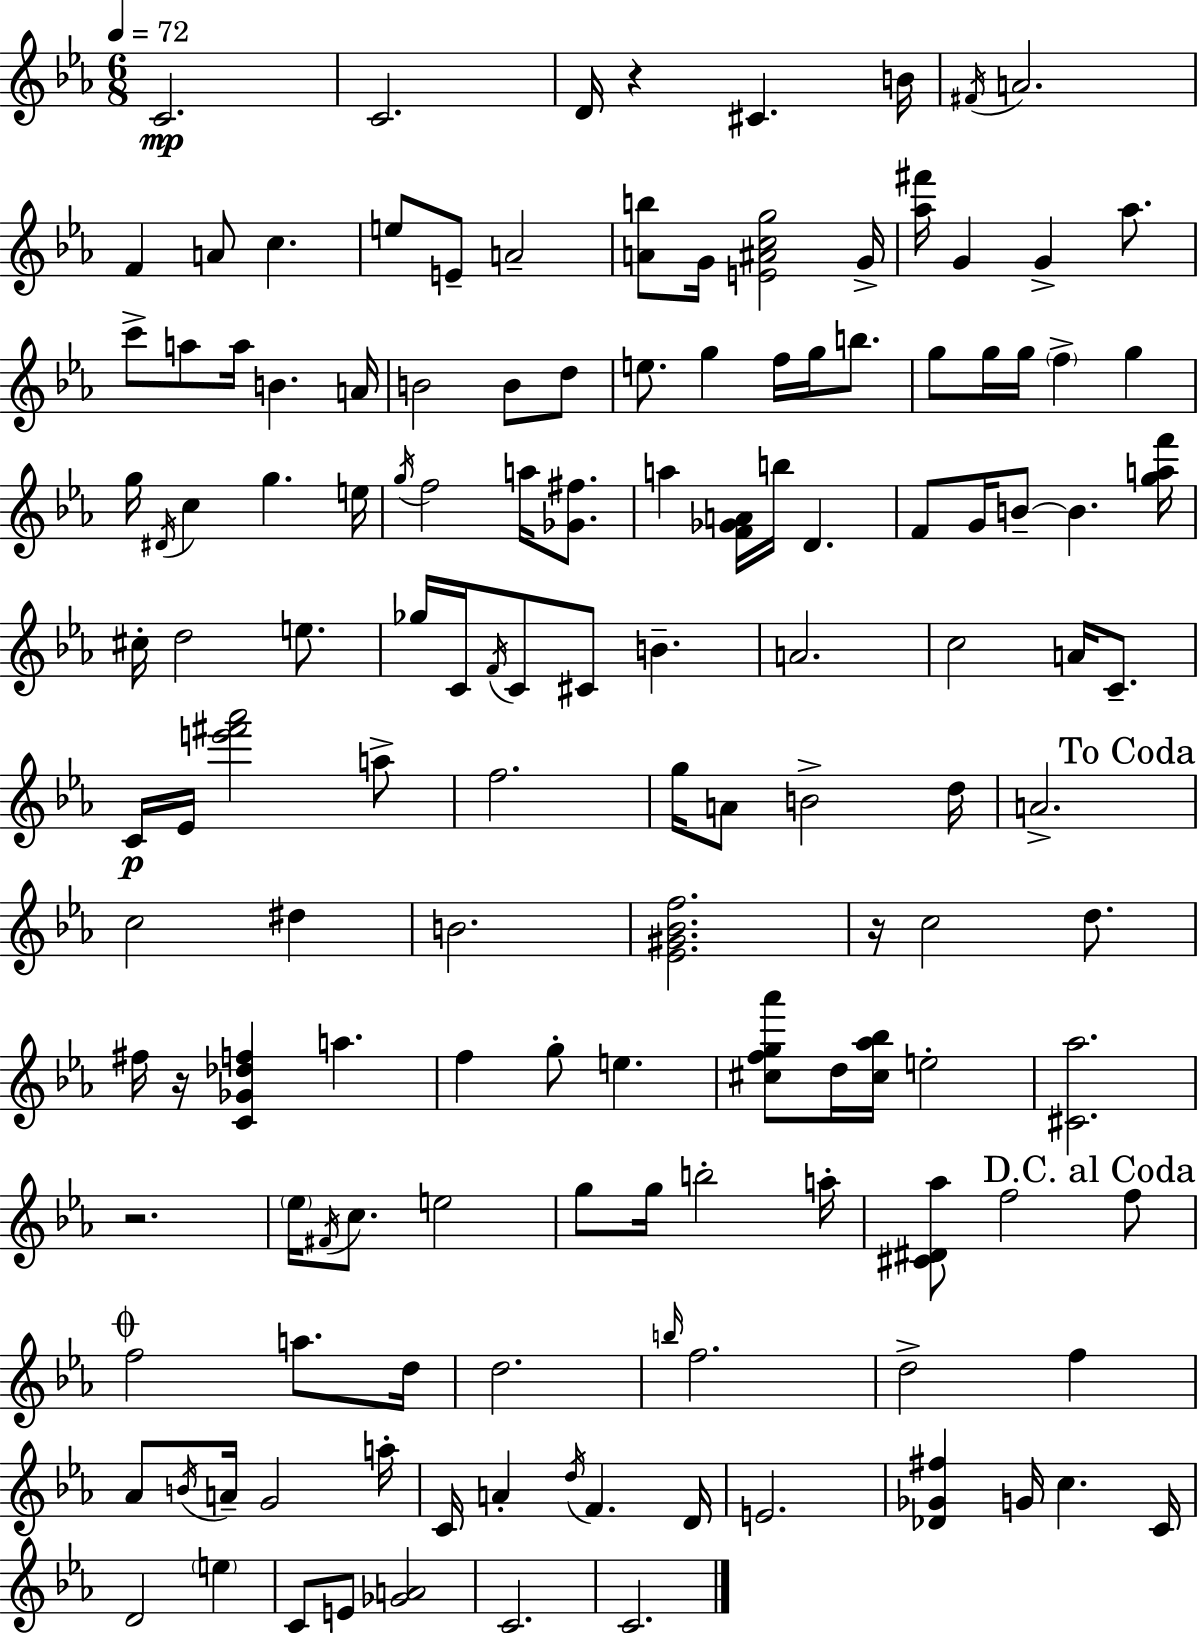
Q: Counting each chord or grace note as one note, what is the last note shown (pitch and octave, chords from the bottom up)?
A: C4